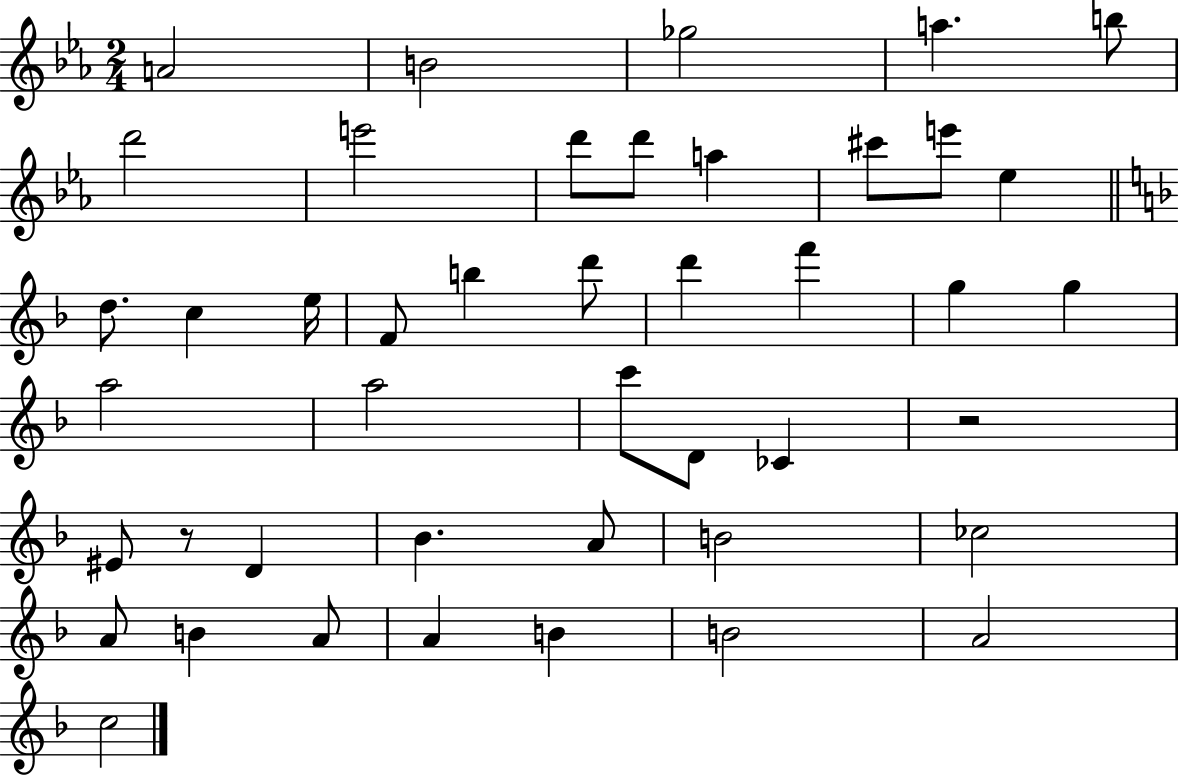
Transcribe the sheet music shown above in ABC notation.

X:1
T:
M:2/4
L:1/8
K:Eb
=A4 | =B4 | _g4 | =a3 =b |
d'4 | =e'4 | d' d' =a2 | ^c' =e' _e2 ||
K:Dm
d3/2 c2 e/2 | F =b2 d' | d'2 f'2 | g2 g2 |
a4 | a4 | c' D _C2 | z4 |
^E z D2 | B3 A | =B4 | _c4 |
A =B2 A | A2 =B2 | =B4 | A4 |
c4 |]